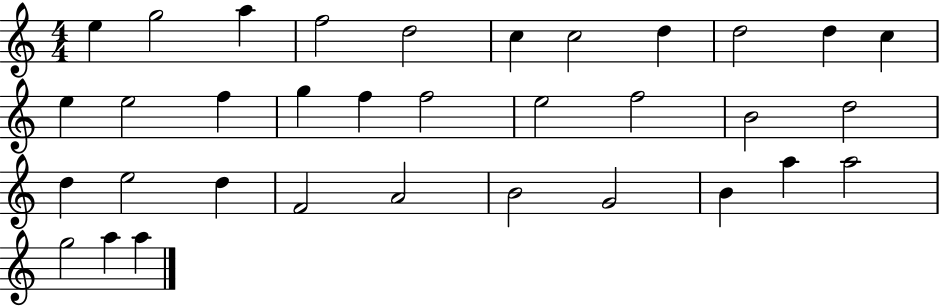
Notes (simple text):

E5/q G5/h A5/q F5/h D5/h C5/q C5/h D5/q D5/h D5/q C5/q E5/q E5/h F5/q G5/q F5/q F5/h E5/h F5/h B4/h D5/h D5/q E5/h D5/q F4/h A4/h B4/h G4/h B4/q A5/q A5/h G5/h A5/q A5/q